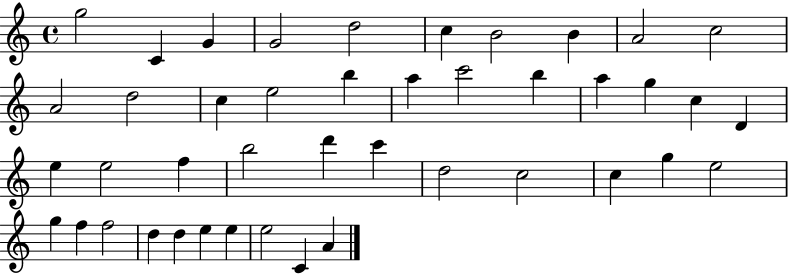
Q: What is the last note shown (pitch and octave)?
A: A4